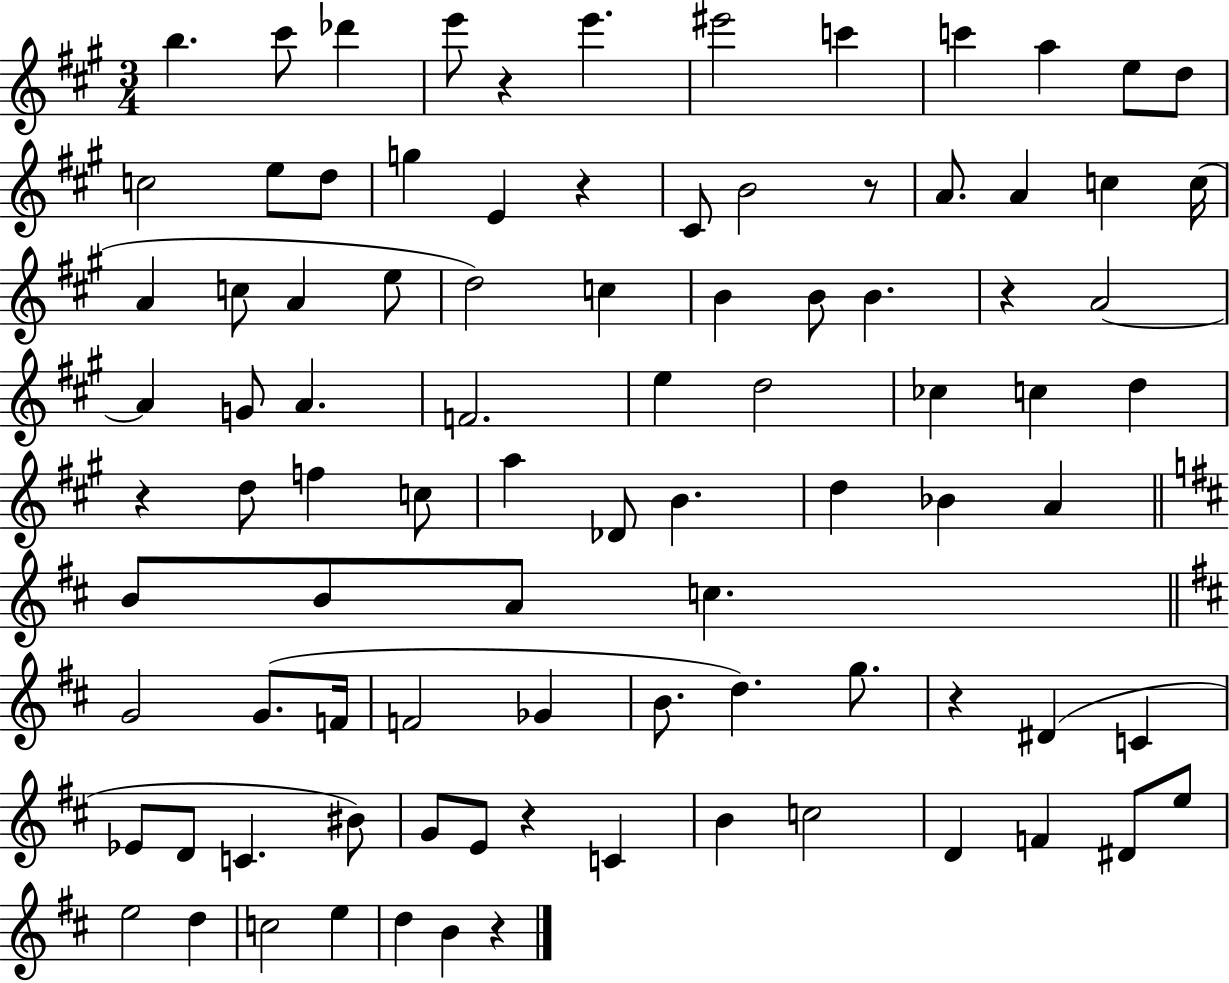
{
  \clef treble
  \numericTimeSignature
  \time 3/4
  \key a \major
  b''4. cis'''8 des'''4 | e'''8 r4 e'''4. | eis'''2 c'''4 | c'''4 a''4 e''8 d''8 | \break c''2 e''8 d''8 | g''4 e'4 r4 | cis'8 b'2 r8 | a'8. a'4 c''4 c''16( | \break a'4 c''8 a'4 e''8 | d''2) c''4 | b'4 b'8 b'4. | r4 a'2~ | \break a'4 g'8 a'4. | f'2. | e''4 d''2 | ces''4 c''4 d''4 | \break r4 d''8 f''4 c''8 | a''4 des'8 b'4. | d''4 bes'4 a'4 | \bar "||" \break \key b \minor b'8 b'8 a'8 c''4. | \bar "||" \break \key d \major g'2 g'8.( f'16 | f'2 ges'4 | b'8. d''4.) g''8. | r4 dis'4( c'4 | \break ees'8 d'8 c'4. bis'8) | g'8 e'8 r4 c'4 | b'4 c''2 | d'4 f'4 dis'8 e''8 | \break e''2 d''4 | c''2 e''4 | d''4 b'4 r4 | \bar "|."
}